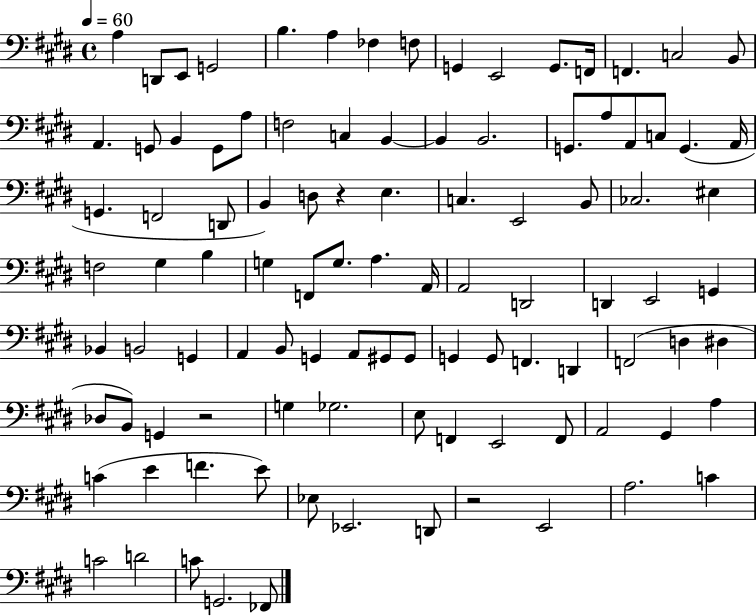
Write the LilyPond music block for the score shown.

{
  \clef bass
  \time 4/4
  \defaultTimeSignature
  \key e \major
  \tempo 4 = 60
  a4 d,8 e,8 g,2 | b4. a4 fes4 f8 | g,4 e,2 g,8. f,16 | f,4. c2 b,8 | \break a,4. g,8 b,4 g,8 a8 | f2 c4 b,4~ | b,4 b,2. | g,8. a8 a,8 c8 g,4.( a,16 | \break g,4. f,2 d,8 | b,4) d8 r4 e4. | c4. e,2 b,8 | ces2. eis4 | \break f2 gis4 b4 | g4 f,8 g8. a4. a,16 | a,2 d,2 | d,4 e,2 g,4 | \break bes,4 b,2 g,4 | a,4 b,8 g,4 a,8 gis,8 gis,8 | g,4 g,8 f,4. d,4 | f,2( d4 dis4 | \break des8 b,8) g,4 r2 | g4 ges2. | e8 f,4 e,2 f,8 | a,2 gis,4 a4 | \break c'4( e'4 f'4. e'8) | ees8 ees,2. d,8 | r2 e,2 | a2. c'4 | \break c'2 d'2 | c'8 g,2. fes,8 | \bar "|."
}